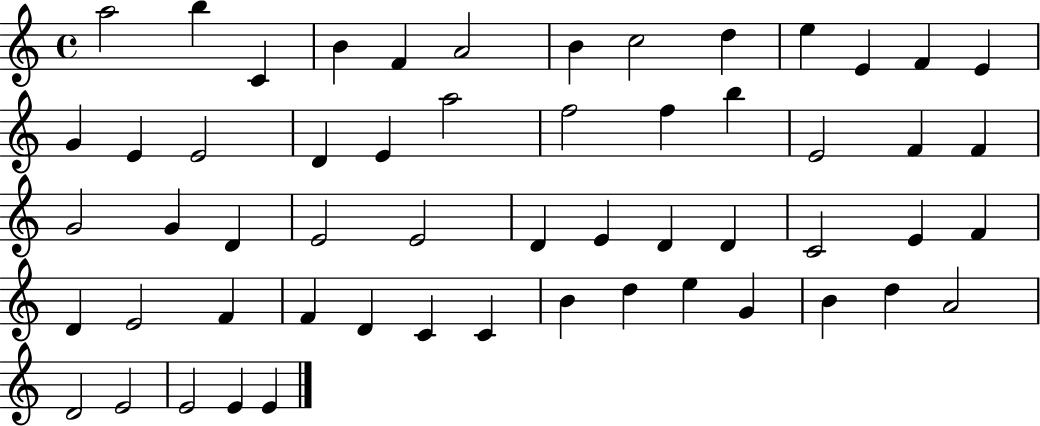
A5/h B5/q C4/q B4/q F4/q A4/h B4/q C5/h D5/q E5/q E4/q F4/q E4/q G4/q E4/q E4/h D4/q E4/q A5/h F5/h F5/q B5/q E4/h F4/q F4/q G4/h G4/q D4/q E4/h E4/h D4/q E4/q D4/q D4/q C4/h E4/q F4/q D4/q E4/h F4/q F4/q D4/q C4/q C4/q B4/q D5/q E5/q G4/q B4/q D5/q A4/h D4/h E4/h E4/h E4/q E4/q